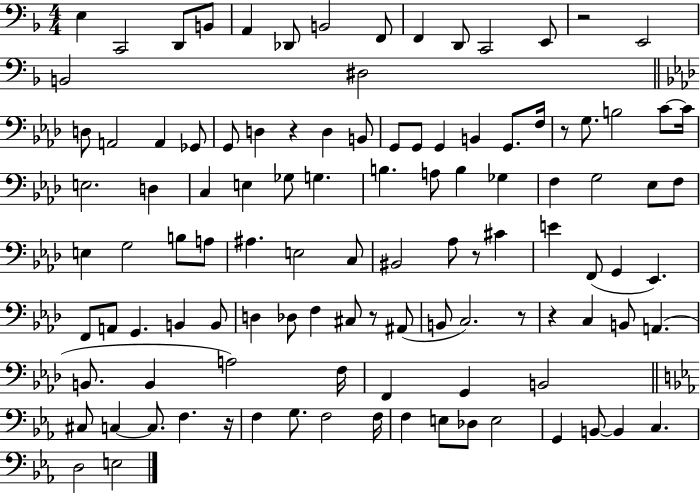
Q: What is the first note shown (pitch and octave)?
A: E3